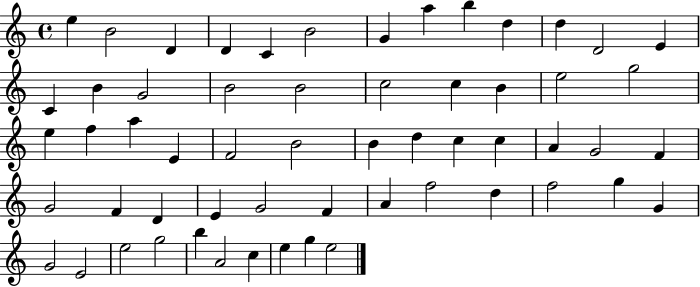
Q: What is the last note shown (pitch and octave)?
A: E5